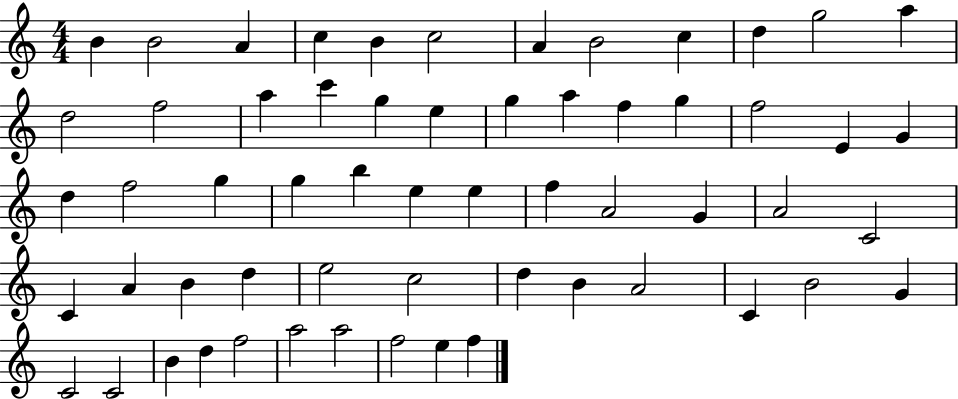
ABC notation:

X:1
T:
M:4/4
L:1/8
K:C
B2 B4 A2 | c2 B2 c4 | A2 B4 c2 | d2 g4 a2 |
d4 f4 | a2 c'2 g2 e2 | g2 a2 f2 g2 | f4 E2 G2 |
d2 f4 g2 | g2 b2 e2 e2 | f2 A4 G2 | A4 C4 |
C2 A2 B2 d2 | e4 c4 | d2 B2 A4 | C2 B4 G2 |
C4 C4 | B2 d2 f4 | a4 a4 | f4 e2 f2 |]